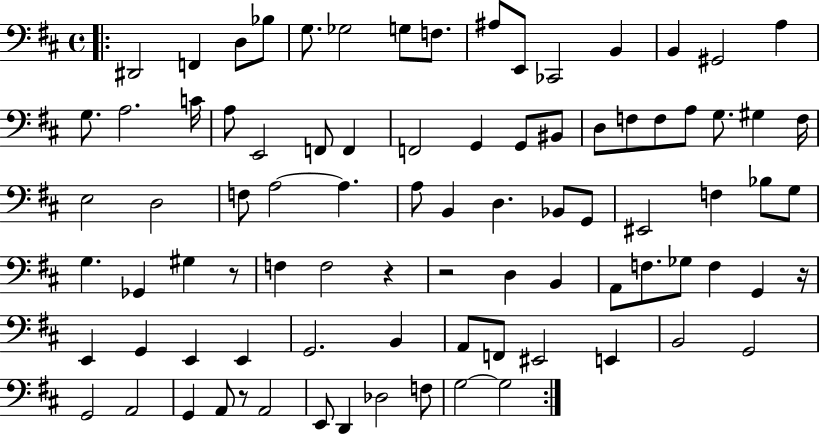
X:1
T:
M:C
L:1/8
K:D clef=bass
|: ^D,,4 =F,,2 =D, _B, | G,3/2 _G,4 =G, =F,3/2 | ^A, E,, _C,,4 B,,2 | B,,2 ^G,,4 A,2 |
G,3/2 A,6 =C/2 | A, E,,4 =F,, =F,,2 | =F,,4 G,,2 G,, ^B,, | D, =F, =F, A, G,3/2 ^G,2 =F,/2 |
E,4 D,4 | =F, A,4- A,3 | A, B,,2 D,3 _B,, G,, | ^E,,4 =F,2 _B, G, |
G,3 _G,,2 ^G,2 z | =F,2 =F,4 z2 | z4 D,2 B,,2 | A,, =F,3/2 _G, =F,2 =G,,2 z/2 |
E,,2 G,,2 E,,2 E,,2 | G,,6 B,,2 | A,, =F,, ^E,,4 =E,,2 | B,,4 G,,4 |
G,,4 A,,4 | G,,2 A,, z A,,4 | E,, D,,2 _D,4 =F, | G,4- G,4 :|